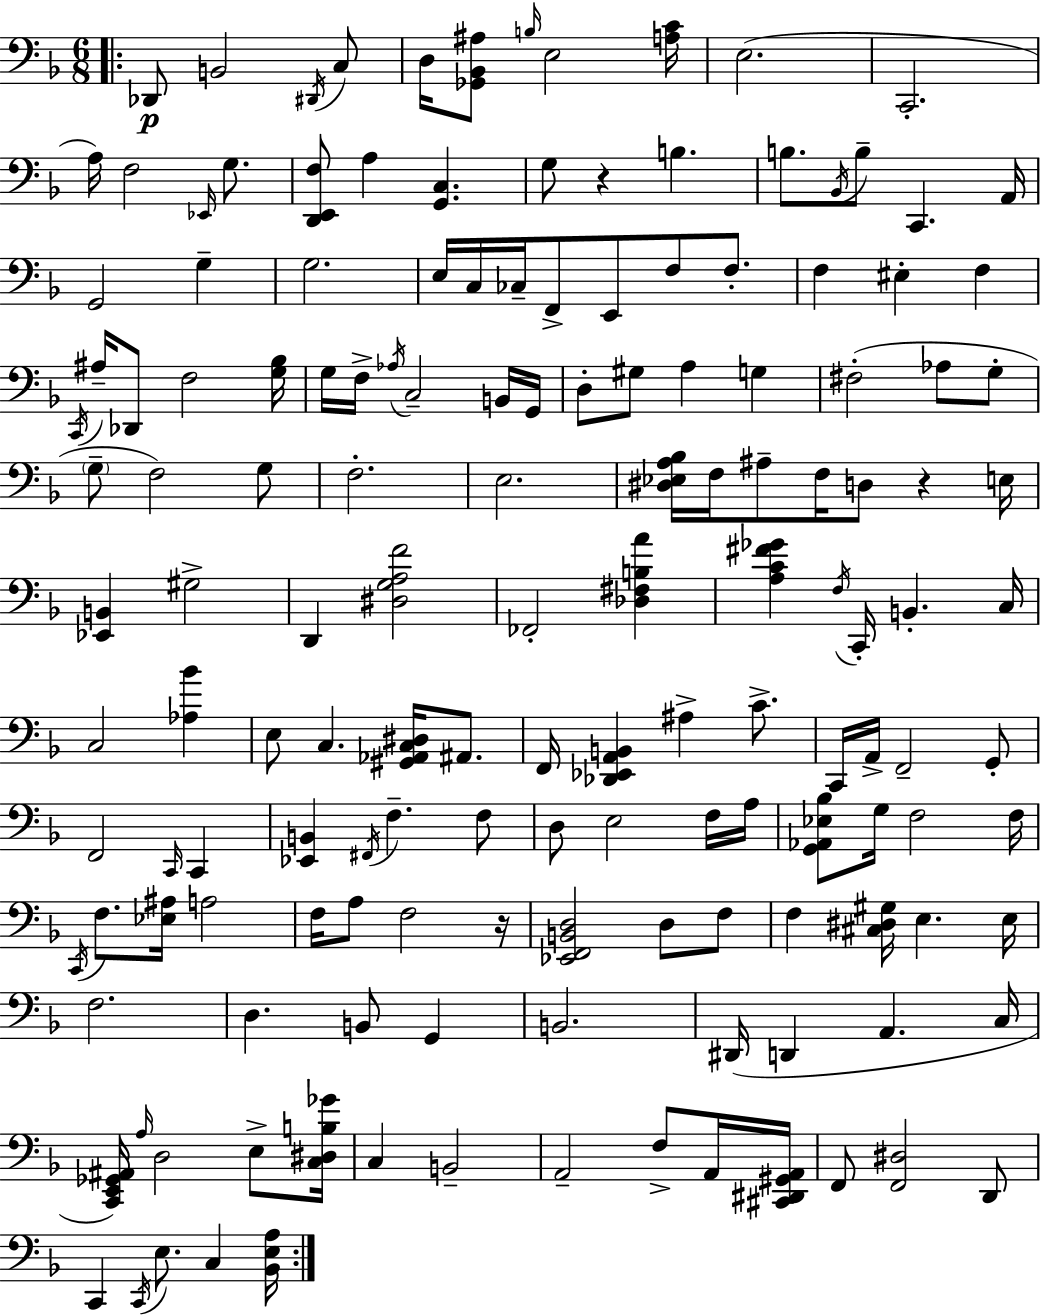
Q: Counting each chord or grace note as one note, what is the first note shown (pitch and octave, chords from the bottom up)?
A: Db2